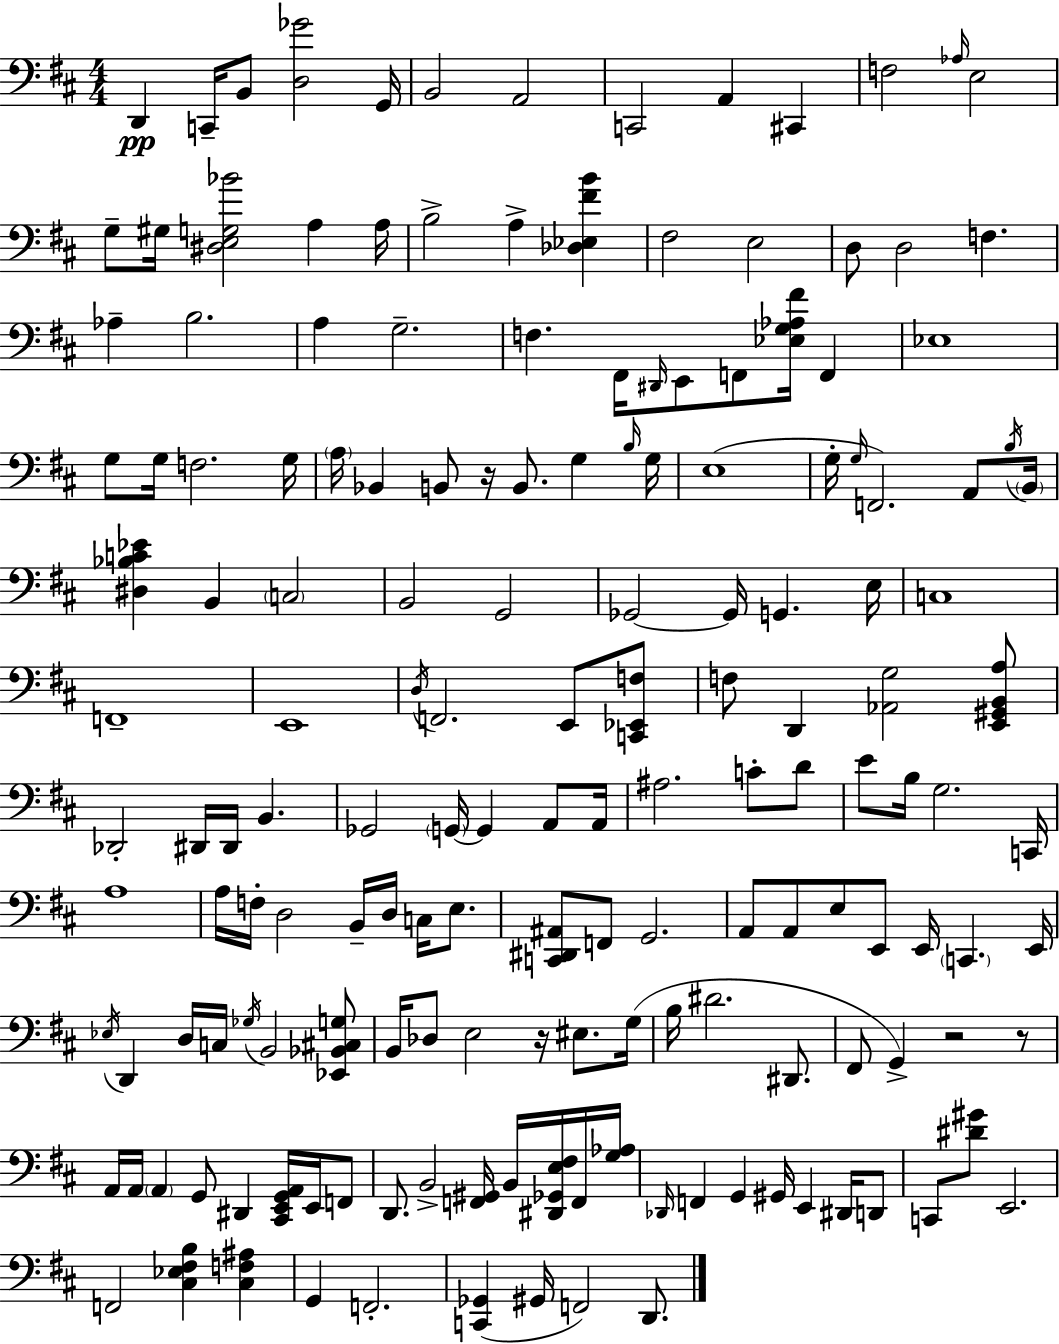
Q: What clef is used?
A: bass